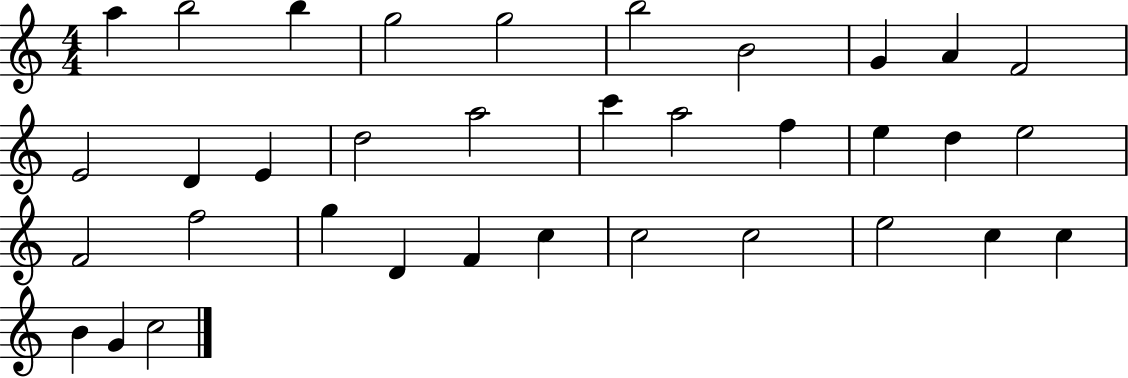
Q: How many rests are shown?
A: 0